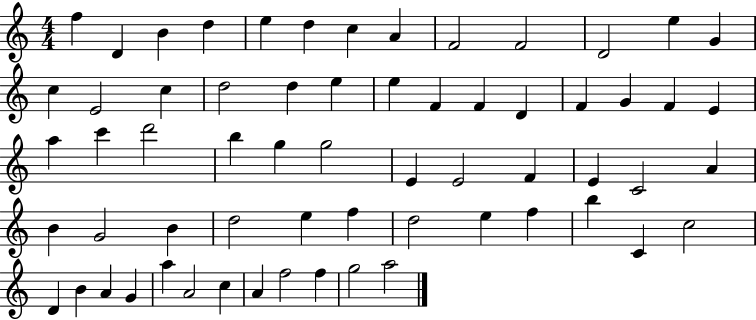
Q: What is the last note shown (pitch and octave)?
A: A5